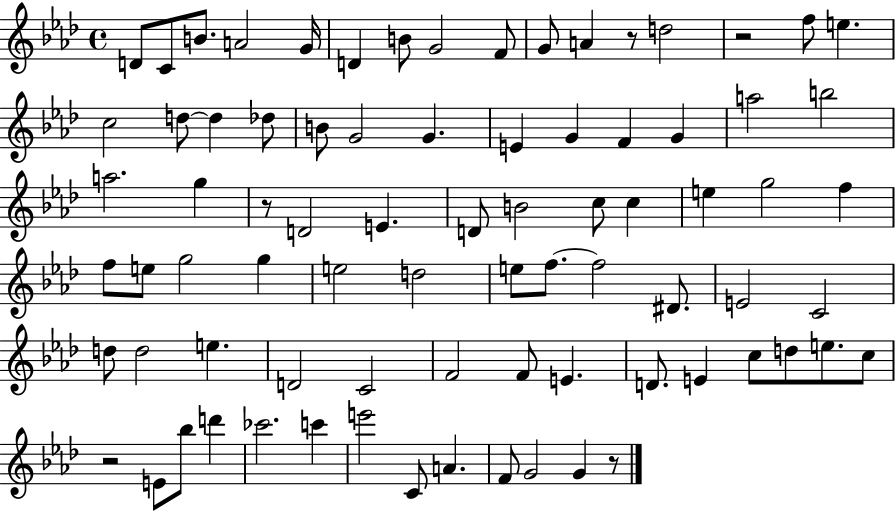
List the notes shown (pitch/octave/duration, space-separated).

D4/e C4/e B4/e. A4/h G4/s D4/q B4/e G4/h F4/e G4/e A4/q R/e D5/h R/h F5/e E5/q. C5/h D5/e D5/q Db5/e B4/e G4/h G4/q. E4/q G4/q F4/q G4/q A5/h B5/h A5/h. G5/q R/e D4/h E4/q. D4/e B4/h C5/e C5/q E5/q G5/h F5/q F5/e E5/e G5/h G5/q E5/h D5/h E5/e F5/e. F5/h D#4/e. E4/h C4/h D5/e D5/h E5/q. D4/h C4/h F4/h F4/e E4/q. D4/e. E4/q C5/e D5/e E5/e. C5/e R/h E4/e Bb5/e D6/q Cb6/h. C6/q E6/h C4/e A4/q. F4/e G4/h G4/q R/e